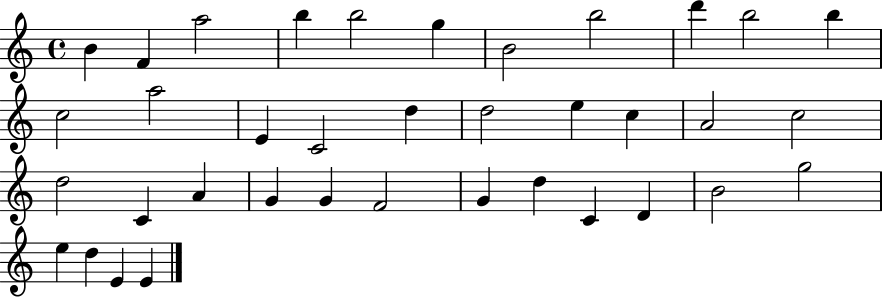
B4/q F4/q A5/h B5/q B5/h G5/q B4/h B5/h D6/q B5/h B5/q C5/h A5/h E4/q C4/h D5/q D5/h E5/q C5/q A4/h C5/h D5/h C4/q A4/q G4/q G4/q F4/h G4/q D5/q C4/q D4/q B4/h G5/h E5/q D5/q E4/q E4/q